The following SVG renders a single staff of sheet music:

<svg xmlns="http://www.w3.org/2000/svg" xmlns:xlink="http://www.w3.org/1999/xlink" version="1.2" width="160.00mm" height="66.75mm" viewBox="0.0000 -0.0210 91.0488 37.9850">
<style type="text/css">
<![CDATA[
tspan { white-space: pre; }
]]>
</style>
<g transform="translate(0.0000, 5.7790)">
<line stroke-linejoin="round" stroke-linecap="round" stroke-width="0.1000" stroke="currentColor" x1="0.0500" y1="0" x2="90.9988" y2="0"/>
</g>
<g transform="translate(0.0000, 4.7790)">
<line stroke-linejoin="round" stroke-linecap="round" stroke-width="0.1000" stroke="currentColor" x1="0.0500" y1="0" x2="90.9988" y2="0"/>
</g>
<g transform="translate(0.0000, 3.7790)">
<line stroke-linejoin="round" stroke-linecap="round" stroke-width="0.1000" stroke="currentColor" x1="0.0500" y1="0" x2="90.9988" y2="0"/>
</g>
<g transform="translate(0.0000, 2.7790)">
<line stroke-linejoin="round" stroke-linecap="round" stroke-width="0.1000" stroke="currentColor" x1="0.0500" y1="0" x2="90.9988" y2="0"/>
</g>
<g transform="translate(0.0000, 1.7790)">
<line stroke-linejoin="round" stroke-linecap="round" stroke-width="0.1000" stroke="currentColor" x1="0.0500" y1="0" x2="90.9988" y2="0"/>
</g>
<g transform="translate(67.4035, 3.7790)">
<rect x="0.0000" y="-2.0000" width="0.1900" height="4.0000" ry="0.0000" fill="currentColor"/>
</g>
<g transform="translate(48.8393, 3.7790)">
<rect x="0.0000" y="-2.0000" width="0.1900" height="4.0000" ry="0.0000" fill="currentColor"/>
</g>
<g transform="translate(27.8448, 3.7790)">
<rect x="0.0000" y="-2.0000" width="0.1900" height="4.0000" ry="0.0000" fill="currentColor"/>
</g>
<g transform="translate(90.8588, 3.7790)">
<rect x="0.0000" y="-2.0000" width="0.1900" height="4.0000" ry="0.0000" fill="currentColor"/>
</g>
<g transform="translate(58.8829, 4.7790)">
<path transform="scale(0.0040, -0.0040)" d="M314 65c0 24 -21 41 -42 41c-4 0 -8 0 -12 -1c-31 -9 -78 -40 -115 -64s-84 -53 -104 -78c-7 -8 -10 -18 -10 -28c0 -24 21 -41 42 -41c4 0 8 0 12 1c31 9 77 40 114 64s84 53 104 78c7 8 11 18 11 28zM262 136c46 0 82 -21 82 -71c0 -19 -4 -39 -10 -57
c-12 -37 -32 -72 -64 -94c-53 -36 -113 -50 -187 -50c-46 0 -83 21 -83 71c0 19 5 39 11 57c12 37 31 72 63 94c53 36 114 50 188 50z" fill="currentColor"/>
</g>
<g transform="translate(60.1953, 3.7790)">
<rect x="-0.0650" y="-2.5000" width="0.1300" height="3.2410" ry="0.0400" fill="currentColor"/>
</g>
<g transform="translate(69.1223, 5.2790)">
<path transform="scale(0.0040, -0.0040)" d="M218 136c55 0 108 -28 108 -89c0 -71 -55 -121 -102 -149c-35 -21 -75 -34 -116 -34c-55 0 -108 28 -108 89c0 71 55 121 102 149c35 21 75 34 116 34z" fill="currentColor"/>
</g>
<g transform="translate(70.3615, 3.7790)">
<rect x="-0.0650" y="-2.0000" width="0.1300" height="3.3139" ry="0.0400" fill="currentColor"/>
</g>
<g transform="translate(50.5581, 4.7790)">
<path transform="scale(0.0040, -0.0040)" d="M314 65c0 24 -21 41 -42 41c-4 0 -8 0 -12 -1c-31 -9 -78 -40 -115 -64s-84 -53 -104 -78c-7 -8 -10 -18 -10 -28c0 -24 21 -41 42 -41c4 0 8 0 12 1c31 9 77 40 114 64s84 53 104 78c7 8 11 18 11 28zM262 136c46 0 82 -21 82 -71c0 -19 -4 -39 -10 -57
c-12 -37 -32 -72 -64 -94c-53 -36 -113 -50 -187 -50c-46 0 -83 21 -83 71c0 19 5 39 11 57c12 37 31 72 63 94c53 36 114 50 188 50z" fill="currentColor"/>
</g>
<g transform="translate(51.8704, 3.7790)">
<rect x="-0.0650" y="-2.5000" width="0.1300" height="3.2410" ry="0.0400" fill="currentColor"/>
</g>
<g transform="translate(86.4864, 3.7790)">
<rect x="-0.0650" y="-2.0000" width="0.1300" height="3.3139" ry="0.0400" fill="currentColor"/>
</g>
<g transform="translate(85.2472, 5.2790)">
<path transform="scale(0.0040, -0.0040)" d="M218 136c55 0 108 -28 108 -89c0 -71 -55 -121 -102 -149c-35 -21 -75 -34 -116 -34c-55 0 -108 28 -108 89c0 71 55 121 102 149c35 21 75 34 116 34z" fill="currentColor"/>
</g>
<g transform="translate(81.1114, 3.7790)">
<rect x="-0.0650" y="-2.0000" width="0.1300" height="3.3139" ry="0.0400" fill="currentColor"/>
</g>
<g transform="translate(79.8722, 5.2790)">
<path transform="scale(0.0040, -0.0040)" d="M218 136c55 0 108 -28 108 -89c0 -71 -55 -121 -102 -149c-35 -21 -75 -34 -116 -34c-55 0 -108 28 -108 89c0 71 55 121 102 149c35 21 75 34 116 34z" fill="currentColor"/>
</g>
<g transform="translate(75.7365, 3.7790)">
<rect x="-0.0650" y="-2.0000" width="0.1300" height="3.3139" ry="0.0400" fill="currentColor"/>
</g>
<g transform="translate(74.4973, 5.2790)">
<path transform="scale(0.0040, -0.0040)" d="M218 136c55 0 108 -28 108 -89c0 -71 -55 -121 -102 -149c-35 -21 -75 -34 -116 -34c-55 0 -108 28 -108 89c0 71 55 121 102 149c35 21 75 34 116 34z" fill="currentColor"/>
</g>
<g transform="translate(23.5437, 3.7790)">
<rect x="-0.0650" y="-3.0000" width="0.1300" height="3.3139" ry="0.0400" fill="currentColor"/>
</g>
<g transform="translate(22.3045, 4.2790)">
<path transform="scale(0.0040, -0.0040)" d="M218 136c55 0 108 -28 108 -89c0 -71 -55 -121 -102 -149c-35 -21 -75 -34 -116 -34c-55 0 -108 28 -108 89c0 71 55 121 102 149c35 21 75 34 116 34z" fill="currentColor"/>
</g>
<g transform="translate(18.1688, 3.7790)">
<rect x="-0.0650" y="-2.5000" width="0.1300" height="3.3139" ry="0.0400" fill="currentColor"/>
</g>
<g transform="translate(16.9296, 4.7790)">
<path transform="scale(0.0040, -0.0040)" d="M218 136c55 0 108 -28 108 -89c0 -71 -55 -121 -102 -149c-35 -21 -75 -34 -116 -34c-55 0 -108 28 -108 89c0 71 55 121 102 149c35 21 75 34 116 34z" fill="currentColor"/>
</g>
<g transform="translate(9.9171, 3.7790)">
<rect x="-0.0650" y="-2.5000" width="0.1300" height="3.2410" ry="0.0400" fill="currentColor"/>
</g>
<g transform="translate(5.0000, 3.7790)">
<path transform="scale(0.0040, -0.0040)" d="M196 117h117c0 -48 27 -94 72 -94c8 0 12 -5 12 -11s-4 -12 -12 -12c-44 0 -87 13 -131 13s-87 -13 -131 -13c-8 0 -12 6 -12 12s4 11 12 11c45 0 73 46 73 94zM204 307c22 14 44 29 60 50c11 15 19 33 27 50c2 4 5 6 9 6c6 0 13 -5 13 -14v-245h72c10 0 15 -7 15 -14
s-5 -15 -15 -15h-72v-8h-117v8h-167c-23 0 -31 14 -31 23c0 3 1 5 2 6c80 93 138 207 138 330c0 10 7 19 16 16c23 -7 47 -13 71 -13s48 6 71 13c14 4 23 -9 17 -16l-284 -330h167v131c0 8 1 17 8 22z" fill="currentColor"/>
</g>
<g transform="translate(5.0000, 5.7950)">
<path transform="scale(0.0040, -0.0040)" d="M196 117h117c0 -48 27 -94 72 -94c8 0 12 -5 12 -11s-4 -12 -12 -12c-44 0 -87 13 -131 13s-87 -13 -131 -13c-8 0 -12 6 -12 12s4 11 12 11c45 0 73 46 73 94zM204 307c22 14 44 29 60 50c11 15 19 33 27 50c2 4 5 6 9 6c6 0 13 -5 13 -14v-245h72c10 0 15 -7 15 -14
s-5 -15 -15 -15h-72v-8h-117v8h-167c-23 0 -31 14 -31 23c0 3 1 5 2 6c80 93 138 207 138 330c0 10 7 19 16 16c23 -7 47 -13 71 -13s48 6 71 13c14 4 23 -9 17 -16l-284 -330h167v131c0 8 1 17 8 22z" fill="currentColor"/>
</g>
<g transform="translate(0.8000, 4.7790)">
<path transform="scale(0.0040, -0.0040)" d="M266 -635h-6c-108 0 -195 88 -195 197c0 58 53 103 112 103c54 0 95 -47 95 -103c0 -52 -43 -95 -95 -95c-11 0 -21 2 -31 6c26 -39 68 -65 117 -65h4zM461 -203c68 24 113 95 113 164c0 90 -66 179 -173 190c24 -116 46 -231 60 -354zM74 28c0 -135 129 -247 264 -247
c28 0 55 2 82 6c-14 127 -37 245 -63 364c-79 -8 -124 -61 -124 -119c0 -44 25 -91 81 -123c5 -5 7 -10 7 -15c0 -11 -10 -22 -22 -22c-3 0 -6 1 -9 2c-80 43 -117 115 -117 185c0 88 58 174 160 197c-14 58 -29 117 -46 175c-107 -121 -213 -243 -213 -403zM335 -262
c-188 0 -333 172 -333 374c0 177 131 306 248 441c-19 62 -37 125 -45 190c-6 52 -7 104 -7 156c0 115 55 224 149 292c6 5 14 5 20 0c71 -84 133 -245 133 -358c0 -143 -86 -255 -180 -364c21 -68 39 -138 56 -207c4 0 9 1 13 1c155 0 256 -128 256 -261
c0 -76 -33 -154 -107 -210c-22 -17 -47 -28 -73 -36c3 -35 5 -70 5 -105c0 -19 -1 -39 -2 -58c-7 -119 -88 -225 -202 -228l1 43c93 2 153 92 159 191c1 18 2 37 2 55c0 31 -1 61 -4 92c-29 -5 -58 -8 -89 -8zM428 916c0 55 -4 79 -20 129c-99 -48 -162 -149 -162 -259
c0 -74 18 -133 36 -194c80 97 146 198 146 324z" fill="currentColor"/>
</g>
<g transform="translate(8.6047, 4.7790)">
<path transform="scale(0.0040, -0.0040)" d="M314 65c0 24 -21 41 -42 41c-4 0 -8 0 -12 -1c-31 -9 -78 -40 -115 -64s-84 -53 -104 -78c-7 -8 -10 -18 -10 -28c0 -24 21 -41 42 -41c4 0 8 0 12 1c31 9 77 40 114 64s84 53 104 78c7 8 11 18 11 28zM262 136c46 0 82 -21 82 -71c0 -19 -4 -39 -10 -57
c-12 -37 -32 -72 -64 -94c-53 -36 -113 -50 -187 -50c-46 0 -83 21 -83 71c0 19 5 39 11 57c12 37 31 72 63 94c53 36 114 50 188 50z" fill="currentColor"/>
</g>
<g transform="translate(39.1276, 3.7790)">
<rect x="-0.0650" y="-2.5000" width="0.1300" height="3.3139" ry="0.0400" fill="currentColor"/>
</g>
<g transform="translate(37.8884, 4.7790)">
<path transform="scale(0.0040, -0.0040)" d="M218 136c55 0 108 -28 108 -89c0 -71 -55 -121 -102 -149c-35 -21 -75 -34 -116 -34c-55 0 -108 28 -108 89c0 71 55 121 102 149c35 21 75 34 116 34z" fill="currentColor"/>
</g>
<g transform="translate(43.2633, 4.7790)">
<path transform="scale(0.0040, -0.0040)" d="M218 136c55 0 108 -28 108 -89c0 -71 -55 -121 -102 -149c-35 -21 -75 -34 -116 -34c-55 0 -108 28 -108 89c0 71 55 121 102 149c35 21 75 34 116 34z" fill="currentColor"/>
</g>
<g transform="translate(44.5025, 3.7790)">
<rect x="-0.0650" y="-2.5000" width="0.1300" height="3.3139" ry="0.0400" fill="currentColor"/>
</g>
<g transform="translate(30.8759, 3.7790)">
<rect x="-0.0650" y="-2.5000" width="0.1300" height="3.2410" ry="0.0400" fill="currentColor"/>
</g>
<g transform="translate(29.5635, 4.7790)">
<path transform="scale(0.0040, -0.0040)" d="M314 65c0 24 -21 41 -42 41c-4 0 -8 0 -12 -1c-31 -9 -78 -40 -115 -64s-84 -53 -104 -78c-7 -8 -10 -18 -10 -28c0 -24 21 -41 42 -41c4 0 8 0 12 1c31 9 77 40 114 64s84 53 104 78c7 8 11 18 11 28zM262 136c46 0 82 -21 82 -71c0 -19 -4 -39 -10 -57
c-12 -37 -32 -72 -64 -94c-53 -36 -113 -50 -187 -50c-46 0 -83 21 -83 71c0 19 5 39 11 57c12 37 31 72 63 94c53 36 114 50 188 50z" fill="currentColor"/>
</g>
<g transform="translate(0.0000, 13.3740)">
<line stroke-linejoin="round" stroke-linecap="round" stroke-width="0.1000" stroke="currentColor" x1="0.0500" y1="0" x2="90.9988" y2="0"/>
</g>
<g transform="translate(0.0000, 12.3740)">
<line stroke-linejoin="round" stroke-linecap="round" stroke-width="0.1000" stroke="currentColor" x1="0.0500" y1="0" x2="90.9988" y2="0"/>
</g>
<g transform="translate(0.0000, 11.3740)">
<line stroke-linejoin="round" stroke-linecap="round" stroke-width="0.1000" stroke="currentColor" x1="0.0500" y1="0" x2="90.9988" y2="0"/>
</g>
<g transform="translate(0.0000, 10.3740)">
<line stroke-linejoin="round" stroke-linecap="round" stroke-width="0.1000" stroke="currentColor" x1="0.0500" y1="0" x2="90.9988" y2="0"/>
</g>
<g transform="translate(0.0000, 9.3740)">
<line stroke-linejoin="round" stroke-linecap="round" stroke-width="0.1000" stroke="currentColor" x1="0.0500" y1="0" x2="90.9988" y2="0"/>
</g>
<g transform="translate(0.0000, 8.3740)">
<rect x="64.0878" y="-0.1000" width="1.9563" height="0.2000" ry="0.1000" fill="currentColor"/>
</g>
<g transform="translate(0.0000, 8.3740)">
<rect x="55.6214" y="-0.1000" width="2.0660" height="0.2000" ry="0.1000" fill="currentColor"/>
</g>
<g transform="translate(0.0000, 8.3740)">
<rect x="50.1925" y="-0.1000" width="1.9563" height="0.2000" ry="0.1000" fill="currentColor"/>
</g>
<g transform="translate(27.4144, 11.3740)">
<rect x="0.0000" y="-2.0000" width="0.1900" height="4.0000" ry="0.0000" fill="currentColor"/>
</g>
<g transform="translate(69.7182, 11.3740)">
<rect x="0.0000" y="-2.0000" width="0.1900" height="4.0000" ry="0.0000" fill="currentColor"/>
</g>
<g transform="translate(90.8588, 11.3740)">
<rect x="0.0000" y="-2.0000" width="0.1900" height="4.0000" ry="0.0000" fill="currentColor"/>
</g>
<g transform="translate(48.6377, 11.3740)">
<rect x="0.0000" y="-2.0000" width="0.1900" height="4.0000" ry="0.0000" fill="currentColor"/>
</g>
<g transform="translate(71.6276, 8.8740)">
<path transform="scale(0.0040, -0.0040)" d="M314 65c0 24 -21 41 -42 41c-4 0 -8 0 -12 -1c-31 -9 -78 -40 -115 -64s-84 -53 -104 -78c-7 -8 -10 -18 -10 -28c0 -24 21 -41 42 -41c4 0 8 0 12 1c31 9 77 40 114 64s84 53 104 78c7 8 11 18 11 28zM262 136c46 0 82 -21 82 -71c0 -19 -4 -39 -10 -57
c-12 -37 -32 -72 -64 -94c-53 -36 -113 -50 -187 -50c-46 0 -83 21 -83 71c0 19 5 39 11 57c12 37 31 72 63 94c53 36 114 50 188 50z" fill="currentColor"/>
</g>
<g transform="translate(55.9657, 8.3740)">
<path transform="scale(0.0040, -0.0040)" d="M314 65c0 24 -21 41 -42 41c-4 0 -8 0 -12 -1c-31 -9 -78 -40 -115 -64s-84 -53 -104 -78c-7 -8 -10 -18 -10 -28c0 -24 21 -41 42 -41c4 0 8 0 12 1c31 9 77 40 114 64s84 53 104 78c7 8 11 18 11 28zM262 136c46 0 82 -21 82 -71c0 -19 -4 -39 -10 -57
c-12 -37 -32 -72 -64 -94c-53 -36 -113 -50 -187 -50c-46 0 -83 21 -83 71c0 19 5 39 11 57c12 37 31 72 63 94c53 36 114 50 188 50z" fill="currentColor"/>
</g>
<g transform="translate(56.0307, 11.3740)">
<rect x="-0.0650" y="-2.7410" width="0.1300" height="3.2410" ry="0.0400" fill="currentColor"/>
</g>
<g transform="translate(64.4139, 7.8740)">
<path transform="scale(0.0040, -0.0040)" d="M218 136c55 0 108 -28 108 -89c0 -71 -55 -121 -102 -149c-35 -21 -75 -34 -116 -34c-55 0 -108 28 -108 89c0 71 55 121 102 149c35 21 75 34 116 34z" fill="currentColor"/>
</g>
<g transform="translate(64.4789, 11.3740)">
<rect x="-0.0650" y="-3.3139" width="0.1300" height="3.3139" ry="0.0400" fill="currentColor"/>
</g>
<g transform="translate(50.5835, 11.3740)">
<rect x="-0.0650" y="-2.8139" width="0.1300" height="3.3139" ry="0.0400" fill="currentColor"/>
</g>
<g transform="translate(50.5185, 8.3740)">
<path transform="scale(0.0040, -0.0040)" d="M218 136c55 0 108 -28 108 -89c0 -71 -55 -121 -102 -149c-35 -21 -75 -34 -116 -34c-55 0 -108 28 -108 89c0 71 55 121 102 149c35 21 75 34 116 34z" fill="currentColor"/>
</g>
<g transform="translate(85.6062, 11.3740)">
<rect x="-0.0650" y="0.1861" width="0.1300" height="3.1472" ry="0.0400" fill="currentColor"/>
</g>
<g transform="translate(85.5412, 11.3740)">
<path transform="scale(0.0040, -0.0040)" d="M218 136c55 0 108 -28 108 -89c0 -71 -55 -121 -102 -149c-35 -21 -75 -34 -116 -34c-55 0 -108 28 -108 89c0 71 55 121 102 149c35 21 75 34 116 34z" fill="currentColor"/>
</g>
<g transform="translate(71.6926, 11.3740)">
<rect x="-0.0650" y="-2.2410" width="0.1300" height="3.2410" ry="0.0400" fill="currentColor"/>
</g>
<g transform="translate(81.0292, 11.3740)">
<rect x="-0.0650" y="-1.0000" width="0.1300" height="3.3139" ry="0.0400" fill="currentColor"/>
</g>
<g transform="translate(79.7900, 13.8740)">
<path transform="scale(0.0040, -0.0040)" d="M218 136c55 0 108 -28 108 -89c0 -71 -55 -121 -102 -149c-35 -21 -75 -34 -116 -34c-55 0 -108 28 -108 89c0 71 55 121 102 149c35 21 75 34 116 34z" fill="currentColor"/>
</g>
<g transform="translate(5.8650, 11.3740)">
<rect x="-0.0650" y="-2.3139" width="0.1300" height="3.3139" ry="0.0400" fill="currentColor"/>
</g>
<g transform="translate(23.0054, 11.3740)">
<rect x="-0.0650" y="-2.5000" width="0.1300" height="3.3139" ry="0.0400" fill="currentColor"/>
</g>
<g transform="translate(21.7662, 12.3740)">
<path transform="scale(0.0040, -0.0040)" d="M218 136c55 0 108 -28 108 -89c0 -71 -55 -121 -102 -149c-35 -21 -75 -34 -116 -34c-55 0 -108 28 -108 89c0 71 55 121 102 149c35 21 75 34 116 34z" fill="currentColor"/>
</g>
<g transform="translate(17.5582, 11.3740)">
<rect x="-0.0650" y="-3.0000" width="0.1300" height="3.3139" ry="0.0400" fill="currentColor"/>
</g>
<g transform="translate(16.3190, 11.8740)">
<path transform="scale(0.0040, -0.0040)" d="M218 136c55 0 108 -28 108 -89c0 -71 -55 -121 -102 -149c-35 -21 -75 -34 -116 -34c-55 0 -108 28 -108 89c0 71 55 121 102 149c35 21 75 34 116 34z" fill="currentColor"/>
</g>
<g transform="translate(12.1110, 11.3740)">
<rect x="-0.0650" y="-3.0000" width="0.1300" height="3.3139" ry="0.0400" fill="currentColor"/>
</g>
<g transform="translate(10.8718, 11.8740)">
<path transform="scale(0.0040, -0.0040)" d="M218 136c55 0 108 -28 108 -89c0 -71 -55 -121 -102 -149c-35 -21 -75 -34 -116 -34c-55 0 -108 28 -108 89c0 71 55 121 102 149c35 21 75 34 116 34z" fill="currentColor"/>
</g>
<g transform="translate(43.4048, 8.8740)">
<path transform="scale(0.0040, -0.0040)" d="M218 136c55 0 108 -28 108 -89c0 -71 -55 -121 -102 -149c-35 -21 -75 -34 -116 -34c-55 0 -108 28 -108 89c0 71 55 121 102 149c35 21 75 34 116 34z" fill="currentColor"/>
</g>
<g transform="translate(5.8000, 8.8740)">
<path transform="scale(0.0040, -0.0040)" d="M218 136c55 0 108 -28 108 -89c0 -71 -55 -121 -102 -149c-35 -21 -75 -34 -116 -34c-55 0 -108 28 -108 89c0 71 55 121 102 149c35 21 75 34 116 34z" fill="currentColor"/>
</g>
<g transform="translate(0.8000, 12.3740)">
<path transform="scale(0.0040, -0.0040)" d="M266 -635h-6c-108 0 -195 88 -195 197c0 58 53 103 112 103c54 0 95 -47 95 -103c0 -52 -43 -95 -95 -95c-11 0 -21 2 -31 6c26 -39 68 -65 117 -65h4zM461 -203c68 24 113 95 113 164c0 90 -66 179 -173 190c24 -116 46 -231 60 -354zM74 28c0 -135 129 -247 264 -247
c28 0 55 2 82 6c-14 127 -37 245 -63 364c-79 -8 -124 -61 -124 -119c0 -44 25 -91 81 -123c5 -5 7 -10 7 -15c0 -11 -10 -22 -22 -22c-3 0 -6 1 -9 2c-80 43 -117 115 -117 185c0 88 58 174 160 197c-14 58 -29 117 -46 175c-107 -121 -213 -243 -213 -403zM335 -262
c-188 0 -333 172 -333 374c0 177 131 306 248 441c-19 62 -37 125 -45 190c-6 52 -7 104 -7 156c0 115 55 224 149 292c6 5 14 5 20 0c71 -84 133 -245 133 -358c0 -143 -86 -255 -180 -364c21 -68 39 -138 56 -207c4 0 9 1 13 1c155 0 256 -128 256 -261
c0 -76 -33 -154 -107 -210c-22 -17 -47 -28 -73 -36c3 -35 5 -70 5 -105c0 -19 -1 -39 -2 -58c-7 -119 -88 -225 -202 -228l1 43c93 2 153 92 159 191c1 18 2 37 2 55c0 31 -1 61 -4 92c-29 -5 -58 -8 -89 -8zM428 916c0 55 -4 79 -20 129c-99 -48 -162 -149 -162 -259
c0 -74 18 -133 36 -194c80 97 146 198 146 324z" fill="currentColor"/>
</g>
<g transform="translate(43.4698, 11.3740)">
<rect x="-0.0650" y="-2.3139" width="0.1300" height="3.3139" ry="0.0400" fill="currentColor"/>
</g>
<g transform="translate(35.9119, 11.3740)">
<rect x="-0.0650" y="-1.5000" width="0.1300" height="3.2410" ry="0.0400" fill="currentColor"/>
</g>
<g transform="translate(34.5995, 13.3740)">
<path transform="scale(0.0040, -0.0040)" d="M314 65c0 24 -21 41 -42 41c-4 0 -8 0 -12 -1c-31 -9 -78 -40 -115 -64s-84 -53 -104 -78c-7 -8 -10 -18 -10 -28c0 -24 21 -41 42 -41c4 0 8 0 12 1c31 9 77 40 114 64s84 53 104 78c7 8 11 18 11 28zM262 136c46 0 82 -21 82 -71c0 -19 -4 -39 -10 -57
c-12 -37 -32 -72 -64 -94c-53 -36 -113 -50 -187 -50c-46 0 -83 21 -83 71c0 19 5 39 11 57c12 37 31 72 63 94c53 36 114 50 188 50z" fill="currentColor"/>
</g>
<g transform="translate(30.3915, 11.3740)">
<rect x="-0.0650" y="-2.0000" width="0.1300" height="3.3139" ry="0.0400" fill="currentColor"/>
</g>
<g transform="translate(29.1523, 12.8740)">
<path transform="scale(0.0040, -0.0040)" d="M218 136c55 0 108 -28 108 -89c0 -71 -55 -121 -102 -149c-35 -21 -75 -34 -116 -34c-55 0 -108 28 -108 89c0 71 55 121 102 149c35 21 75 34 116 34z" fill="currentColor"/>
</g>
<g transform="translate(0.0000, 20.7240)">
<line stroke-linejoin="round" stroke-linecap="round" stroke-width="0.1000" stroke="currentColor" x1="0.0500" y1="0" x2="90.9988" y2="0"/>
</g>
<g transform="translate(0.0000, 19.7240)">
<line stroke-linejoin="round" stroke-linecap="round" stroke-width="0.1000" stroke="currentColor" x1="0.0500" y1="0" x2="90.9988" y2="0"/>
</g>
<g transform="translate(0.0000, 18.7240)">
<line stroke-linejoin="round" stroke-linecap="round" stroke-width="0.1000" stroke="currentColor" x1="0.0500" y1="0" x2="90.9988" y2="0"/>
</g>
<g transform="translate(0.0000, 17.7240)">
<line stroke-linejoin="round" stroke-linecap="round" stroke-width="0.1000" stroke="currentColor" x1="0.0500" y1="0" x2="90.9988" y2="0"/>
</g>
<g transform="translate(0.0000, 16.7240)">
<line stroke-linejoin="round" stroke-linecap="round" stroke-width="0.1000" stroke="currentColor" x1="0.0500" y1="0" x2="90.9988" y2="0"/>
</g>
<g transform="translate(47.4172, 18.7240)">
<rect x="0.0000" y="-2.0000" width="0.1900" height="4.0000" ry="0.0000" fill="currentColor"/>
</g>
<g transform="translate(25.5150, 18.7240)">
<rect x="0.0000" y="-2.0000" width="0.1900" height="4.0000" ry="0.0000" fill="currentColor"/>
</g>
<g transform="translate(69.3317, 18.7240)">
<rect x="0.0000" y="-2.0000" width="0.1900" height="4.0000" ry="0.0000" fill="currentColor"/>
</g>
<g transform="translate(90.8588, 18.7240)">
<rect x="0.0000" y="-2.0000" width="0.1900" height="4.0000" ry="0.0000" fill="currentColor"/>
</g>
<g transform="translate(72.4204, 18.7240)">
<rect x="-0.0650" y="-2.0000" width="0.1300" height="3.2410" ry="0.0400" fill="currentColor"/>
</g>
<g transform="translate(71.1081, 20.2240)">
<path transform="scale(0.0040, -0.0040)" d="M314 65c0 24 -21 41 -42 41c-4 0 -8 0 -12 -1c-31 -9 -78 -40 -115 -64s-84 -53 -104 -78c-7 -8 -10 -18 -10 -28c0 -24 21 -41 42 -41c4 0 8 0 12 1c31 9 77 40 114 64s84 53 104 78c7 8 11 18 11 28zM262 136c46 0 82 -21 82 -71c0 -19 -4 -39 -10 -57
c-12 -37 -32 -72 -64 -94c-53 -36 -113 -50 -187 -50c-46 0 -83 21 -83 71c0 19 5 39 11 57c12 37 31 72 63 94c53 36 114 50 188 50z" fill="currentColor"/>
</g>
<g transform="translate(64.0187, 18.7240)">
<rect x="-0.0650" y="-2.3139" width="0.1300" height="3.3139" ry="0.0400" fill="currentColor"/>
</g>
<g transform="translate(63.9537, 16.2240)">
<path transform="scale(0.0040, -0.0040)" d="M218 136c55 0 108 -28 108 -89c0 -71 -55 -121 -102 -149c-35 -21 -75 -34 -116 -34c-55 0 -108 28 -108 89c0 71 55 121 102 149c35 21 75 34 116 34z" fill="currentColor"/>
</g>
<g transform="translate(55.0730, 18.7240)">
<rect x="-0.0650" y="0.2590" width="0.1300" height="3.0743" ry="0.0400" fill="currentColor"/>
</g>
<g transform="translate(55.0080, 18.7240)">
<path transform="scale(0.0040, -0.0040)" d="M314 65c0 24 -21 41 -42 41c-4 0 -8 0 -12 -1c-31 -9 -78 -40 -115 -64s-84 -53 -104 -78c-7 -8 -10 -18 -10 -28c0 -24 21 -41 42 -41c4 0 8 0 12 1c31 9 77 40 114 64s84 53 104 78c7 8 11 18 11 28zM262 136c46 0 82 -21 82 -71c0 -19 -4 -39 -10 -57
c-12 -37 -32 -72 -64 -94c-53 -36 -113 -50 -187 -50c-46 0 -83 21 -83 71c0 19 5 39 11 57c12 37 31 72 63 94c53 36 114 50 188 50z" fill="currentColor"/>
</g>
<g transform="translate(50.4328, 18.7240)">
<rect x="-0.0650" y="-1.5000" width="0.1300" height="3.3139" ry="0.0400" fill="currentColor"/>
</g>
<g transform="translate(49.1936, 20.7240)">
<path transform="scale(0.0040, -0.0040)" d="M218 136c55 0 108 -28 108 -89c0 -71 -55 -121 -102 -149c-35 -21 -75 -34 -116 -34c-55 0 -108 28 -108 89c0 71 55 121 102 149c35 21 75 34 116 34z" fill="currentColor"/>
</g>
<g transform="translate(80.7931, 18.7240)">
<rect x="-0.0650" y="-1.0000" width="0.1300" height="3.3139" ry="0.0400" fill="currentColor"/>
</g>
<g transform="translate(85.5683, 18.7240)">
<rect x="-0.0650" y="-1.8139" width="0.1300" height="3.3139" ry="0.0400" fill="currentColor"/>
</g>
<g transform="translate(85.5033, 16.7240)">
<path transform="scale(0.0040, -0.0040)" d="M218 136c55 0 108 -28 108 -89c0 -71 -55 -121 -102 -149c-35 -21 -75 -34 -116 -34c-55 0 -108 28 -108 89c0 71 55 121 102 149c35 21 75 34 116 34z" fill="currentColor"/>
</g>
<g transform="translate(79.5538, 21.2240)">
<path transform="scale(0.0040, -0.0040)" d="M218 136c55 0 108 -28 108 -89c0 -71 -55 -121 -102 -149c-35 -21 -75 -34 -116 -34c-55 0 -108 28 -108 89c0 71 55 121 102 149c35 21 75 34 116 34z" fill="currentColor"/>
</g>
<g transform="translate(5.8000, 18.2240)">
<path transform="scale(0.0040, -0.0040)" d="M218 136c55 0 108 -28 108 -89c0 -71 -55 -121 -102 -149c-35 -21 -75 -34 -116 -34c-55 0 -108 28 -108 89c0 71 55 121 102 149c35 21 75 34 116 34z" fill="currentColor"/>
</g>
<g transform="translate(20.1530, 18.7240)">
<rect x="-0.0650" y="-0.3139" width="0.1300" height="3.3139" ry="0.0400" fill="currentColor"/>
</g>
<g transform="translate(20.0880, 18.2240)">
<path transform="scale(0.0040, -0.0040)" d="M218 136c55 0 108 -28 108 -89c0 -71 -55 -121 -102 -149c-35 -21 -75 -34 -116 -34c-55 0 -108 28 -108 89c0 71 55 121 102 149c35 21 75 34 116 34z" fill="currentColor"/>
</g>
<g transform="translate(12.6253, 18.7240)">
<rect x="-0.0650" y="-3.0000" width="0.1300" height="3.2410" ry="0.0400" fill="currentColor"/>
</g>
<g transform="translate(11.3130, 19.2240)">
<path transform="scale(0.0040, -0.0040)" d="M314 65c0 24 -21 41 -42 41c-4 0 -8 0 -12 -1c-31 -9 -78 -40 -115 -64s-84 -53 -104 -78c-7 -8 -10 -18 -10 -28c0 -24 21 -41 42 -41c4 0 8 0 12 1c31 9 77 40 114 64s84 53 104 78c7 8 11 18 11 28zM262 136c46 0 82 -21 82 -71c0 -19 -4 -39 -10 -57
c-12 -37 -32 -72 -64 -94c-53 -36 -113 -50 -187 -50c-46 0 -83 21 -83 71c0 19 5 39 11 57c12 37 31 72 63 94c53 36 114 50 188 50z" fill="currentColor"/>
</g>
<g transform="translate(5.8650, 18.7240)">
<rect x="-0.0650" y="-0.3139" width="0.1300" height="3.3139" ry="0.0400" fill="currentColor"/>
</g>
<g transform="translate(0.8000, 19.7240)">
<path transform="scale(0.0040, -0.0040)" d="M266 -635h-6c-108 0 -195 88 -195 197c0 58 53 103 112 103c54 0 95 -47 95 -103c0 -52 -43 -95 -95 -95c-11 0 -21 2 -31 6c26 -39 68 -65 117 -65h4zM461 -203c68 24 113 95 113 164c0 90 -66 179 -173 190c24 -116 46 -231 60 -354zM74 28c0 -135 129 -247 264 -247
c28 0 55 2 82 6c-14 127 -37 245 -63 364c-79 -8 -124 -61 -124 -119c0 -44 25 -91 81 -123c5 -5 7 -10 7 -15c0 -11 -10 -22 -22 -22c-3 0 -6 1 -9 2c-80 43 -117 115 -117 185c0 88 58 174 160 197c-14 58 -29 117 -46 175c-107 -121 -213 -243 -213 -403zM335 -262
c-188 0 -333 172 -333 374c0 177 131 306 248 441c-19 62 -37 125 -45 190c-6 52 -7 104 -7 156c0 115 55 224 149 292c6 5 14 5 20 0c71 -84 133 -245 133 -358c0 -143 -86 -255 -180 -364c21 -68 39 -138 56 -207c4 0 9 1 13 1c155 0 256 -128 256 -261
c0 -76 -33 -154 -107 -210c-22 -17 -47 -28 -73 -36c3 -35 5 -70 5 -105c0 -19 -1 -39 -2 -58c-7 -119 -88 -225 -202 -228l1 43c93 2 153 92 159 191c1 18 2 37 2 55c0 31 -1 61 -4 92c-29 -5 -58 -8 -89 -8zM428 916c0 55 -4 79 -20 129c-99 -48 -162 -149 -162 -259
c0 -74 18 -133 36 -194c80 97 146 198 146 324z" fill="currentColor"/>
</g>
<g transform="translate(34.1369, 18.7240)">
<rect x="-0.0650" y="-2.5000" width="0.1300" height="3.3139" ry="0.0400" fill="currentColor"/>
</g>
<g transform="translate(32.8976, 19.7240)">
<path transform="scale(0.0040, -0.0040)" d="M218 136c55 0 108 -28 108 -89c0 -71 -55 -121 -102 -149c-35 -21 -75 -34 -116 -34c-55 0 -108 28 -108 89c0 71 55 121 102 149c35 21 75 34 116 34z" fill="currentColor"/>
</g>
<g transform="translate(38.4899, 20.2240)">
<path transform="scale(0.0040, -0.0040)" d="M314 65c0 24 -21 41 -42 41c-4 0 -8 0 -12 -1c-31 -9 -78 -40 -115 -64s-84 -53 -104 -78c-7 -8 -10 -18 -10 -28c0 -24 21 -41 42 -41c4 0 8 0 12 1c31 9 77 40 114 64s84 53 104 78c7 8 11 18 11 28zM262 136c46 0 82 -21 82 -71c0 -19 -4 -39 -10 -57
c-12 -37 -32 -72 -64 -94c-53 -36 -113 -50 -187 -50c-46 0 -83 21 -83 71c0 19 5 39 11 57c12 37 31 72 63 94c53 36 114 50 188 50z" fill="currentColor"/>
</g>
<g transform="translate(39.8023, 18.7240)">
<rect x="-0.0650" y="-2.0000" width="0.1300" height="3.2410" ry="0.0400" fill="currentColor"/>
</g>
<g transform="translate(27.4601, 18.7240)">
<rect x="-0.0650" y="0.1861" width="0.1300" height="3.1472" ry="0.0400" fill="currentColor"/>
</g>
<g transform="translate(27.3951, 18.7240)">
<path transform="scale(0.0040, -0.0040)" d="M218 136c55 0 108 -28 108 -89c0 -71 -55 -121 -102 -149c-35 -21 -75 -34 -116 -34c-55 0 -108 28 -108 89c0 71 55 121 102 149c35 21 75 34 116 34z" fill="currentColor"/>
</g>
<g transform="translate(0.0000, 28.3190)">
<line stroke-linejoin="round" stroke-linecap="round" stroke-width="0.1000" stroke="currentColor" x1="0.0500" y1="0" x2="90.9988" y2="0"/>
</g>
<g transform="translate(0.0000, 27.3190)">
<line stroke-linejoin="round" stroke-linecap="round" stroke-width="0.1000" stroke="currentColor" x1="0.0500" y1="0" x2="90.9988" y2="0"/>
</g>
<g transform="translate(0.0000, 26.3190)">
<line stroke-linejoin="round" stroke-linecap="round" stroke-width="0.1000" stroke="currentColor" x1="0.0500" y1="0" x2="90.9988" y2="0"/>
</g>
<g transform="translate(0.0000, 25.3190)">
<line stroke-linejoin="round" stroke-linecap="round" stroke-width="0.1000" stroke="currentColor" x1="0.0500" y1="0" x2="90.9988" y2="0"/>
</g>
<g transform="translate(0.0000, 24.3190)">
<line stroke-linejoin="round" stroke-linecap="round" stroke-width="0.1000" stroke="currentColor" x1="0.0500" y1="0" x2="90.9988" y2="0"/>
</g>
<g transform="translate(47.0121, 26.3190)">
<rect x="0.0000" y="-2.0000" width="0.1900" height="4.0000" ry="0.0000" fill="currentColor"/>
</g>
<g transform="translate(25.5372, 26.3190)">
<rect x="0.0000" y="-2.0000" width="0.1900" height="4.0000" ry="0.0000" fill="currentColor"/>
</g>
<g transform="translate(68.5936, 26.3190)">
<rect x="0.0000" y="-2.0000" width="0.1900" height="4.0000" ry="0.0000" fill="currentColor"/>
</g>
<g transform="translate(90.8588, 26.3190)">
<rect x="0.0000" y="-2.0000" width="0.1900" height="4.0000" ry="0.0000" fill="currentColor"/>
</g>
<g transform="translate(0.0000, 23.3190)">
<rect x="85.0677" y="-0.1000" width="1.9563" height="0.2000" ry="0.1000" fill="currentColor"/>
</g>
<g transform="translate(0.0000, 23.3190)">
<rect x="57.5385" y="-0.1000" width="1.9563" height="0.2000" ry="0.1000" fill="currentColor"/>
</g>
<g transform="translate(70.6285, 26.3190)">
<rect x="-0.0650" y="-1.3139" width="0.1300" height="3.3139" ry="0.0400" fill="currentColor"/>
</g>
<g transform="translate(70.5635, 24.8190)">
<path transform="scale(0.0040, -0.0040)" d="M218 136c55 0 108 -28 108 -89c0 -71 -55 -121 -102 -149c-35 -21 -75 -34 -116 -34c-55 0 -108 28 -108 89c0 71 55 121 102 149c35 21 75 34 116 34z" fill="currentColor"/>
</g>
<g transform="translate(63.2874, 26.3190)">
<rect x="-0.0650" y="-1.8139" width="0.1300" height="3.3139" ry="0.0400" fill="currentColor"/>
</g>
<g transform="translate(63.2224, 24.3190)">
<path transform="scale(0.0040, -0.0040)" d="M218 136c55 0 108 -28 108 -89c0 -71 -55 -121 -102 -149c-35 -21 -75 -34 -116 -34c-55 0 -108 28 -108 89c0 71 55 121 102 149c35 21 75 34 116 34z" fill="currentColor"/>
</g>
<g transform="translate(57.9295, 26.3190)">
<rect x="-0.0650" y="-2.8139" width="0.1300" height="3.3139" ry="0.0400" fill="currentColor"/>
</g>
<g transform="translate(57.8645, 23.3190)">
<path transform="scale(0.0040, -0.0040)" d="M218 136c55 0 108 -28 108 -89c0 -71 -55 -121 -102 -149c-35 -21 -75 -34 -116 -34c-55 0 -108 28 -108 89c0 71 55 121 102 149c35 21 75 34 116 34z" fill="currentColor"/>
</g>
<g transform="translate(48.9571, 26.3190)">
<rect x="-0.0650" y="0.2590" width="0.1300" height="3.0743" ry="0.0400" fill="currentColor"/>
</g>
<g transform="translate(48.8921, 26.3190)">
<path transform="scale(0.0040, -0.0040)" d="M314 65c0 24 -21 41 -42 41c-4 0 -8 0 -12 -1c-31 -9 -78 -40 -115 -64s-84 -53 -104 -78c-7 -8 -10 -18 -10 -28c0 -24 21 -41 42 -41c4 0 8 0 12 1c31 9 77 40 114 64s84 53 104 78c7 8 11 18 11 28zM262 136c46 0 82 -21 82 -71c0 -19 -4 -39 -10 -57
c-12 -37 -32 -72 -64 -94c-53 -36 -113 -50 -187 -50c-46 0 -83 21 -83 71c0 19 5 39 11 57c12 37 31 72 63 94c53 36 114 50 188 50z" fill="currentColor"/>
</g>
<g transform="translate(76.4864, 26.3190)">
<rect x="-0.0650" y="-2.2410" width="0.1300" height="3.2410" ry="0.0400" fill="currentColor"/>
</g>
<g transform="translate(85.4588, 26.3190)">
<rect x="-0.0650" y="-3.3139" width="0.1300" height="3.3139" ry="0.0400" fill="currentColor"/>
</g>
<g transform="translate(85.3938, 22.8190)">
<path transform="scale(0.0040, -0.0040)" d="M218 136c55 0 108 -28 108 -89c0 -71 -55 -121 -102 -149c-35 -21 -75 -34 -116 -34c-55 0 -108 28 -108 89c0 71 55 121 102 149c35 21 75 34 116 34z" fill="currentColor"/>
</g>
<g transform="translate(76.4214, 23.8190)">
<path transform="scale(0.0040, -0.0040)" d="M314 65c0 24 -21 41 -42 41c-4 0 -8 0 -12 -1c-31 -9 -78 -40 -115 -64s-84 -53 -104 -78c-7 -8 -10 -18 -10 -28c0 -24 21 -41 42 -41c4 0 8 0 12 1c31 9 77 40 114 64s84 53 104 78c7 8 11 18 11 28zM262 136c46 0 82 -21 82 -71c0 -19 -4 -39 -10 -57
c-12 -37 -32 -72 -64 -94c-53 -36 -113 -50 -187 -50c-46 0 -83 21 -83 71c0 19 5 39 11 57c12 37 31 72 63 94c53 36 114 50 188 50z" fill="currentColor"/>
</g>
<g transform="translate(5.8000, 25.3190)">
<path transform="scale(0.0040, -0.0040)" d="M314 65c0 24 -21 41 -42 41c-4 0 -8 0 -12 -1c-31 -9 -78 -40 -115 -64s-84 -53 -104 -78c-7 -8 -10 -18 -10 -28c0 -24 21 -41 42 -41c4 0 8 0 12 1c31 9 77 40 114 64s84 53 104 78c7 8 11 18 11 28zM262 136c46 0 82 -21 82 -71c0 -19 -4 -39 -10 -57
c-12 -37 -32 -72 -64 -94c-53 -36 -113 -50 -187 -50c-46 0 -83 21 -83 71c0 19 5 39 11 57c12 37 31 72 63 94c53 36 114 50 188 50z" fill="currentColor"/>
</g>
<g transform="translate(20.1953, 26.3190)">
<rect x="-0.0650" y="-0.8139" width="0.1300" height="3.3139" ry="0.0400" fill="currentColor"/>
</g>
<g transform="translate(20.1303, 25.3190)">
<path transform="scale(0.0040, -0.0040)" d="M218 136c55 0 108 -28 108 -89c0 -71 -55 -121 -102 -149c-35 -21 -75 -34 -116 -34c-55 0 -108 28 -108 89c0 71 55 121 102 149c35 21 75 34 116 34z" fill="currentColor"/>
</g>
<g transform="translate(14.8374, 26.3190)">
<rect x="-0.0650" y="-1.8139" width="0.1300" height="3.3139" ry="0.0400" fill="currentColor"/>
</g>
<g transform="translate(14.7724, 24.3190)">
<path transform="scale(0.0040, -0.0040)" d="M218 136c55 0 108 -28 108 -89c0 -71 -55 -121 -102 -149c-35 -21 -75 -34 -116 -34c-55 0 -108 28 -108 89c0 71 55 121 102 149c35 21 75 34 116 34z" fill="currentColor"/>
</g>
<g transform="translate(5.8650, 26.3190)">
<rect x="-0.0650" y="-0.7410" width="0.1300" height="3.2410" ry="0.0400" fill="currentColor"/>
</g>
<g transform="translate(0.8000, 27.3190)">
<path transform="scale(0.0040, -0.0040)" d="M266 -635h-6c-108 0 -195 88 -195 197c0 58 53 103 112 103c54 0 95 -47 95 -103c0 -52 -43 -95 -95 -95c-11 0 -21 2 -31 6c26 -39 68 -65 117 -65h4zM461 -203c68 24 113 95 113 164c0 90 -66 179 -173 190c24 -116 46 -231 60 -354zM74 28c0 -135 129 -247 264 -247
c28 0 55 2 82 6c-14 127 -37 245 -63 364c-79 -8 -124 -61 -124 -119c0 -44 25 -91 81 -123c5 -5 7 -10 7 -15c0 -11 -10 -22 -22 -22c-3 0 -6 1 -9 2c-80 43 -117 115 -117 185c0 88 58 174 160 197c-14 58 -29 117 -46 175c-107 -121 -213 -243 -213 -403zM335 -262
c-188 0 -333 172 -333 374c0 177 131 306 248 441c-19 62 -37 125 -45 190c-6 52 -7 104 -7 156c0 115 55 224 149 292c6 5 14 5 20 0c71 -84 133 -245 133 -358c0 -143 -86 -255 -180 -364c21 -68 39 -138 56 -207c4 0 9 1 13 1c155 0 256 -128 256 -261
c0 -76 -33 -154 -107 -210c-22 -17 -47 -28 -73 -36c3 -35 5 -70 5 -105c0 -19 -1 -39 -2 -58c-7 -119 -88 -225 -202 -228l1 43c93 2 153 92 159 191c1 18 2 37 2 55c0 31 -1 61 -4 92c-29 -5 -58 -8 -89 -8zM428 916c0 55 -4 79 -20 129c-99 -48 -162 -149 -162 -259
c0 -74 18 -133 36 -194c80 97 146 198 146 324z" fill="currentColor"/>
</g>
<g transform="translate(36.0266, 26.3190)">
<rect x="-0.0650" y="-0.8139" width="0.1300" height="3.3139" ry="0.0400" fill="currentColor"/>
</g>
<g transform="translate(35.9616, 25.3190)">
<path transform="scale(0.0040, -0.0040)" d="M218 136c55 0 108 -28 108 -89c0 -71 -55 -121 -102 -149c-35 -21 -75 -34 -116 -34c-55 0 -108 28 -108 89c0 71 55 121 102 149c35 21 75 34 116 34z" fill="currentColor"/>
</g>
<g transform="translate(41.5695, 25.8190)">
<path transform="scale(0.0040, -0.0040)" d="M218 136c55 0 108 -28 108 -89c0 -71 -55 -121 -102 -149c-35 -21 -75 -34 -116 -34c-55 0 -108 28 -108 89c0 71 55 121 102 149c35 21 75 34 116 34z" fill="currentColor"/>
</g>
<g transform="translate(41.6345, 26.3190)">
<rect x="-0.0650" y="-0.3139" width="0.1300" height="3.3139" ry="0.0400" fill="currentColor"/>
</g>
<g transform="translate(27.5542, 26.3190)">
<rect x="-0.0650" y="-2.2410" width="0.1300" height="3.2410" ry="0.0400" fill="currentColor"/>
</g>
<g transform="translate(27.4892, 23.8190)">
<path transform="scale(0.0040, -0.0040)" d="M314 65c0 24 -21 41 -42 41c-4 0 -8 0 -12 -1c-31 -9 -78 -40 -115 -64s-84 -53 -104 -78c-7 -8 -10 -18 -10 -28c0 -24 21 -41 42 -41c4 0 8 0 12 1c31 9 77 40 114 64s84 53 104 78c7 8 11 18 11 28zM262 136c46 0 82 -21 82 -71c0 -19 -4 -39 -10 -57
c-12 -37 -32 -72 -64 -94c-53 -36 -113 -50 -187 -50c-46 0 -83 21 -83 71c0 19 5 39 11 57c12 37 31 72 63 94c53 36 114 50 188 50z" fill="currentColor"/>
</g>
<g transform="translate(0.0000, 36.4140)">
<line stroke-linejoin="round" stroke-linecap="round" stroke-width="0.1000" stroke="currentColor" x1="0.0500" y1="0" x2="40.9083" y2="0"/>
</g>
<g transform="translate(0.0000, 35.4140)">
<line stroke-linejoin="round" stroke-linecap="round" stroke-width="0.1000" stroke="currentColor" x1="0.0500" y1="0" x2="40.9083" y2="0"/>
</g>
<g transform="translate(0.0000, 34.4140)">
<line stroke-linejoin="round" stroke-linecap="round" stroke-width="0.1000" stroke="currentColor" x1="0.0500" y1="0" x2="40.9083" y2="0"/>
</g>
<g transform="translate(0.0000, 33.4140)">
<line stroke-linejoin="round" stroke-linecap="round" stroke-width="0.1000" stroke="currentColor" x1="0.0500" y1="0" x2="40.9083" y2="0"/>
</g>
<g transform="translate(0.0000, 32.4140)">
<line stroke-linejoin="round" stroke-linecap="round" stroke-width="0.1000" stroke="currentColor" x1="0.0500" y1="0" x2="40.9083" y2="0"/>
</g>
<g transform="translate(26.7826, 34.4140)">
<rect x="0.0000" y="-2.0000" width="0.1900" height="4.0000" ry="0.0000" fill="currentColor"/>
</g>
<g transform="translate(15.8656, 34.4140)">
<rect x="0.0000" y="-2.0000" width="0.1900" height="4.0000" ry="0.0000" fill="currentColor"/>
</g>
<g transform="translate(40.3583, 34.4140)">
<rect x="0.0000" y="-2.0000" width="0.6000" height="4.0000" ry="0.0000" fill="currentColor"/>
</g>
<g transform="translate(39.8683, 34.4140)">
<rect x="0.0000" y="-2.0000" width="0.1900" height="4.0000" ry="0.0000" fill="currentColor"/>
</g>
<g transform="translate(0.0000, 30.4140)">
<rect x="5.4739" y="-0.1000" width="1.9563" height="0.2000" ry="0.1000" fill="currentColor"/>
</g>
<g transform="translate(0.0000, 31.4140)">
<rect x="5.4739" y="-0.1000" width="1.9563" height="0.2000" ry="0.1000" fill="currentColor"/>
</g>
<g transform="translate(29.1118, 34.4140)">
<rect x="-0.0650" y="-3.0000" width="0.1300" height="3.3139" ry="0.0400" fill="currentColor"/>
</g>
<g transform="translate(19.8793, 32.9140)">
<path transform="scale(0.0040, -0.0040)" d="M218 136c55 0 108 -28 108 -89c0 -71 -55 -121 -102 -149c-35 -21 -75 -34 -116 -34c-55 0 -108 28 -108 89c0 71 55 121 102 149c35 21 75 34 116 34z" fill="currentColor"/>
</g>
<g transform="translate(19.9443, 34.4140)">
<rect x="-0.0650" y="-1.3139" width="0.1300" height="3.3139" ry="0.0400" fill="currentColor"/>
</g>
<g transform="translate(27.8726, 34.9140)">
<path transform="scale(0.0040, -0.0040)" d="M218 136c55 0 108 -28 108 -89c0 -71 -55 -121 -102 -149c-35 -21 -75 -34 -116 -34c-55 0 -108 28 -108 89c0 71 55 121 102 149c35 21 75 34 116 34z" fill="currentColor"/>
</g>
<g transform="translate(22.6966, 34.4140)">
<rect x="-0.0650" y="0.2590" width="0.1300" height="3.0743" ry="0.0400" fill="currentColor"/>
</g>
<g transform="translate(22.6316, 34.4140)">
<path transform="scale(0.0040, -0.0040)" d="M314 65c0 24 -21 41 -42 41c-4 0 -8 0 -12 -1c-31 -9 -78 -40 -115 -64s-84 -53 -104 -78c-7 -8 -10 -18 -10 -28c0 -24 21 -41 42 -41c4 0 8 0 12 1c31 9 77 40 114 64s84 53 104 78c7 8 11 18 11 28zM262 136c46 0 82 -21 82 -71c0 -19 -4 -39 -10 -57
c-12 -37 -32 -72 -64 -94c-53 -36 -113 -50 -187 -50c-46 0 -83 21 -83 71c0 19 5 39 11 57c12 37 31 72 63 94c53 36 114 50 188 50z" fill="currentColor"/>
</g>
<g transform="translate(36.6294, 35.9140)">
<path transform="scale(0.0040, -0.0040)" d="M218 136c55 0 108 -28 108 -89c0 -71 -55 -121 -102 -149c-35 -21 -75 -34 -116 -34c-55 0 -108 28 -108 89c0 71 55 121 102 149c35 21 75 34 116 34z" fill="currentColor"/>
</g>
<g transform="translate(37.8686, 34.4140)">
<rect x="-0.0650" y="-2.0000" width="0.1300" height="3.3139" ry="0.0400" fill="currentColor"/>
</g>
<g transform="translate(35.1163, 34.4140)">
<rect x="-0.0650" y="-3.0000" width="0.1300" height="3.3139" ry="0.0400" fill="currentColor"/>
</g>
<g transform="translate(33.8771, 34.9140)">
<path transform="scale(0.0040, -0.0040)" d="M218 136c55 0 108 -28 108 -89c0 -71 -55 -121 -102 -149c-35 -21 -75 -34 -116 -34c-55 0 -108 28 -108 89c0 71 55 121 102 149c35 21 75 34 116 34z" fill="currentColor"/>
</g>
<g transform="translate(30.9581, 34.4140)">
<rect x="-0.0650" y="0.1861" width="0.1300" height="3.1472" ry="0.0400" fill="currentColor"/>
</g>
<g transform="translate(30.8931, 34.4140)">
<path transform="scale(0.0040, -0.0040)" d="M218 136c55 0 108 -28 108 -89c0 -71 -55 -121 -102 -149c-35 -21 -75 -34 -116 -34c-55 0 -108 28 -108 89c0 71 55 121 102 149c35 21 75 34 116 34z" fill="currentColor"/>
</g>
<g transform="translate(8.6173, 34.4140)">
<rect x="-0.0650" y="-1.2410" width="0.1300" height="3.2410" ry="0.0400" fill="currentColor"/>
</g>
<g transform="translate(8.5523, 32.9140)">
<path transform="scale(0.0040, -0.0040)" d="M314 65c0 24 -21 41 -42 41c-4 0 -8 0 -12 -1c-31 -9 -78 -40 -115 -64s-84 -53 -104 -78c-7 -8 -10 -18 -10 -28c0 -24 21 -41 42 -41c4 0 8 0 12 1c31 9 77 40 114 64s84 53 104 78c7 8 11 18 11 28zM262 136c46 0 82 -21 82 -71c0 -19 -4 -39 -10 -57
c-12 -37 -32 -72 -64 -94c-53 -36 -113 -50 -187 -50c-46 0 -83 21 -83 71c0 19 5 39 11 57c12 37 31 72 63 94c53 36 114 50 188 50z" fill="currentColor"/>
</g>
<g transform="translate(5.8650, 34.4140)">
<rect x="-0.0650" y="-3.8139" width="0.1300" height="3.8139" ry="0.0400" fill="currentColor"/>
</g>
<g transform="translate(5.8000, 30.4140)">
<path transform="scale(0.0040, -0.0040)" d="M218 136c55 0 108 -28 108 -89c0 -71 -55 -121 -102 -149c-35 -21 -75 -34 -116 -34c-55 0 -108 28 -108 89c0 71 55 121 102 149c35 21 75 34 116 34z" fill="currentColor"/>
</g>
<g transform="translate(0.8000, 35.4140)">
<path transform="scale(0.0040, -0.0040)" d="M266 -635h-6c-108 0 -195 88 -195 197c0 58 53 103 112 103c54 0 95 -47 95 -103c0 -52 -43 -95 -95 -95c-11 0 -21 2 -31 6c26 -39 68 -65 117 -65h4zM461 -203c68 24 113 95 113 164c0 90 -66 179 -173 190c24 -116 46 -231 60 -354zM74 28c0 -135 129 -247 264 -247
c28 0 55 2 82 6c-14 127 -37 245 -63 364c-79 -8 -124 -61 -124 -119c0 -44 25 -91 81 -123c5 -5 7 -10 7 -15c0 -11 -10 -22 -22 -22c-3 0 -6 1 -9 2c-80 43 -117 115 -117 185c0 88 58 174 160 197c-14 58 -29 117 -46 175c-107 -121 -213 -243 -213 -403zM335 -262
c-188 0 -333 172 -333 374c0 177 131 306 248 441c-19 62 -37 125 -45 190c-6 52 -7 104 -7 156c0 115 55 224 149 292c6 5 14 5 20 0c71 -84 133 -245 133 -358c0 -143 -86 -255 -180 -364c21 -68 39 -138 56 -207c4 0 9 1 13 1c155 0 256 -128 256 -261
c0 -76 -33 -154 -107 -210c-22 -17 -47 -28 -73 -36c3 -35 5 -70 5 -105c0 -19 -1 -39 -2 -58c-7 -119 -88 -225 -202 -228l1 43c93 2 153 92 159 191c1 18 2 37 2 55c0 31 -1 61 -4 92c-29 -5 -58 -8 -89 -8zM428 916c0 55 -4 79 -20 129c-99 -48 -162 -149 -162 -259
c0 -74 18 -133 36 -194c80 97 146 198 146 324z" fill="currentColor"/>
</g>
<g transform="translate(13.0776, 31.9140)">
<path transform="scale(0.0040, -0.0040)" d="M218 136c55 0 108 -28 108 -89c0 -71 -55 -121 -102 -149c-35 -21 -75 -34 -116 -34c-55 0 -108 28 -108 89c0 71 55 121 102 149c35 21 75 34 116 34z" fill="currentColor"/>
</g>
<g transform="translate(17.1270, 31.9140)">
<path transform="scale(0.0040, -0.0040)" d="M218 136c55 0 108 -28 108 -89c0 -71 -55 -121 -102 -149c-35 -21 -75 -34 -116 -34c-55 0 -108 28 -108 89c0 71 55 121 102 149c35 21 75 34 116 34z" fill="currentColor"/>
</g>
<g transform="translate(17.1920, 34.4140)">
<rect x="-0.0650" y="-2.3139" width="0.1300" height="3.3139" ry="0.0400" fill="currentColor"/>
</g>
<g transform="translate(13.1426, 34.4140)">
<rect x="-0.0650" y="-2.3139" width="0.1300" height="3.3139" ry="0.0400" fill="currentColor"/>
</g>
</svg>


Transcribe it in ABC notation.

X:1
T:
M:4/4
L:1/8
K:C
G4 G2 A2 | G4 G2 G2 | G4 G4 | F2 F2 F2 F2 |
g2 A2 A2 G2 | F2 E4 g2 | a2 a4 b2 | g4 D2 B2 |
c2 A4 c2 | B2 G2 F4 | E2 B4 g2 | F4 D2 f2 |
d4 f2 d2 | g4 d2 c2 | B4 a2 f2 | e2 g4 b2 |
c'2 e4 g2 | g2 e2 B4 | A2 B2 A2 F2 |]